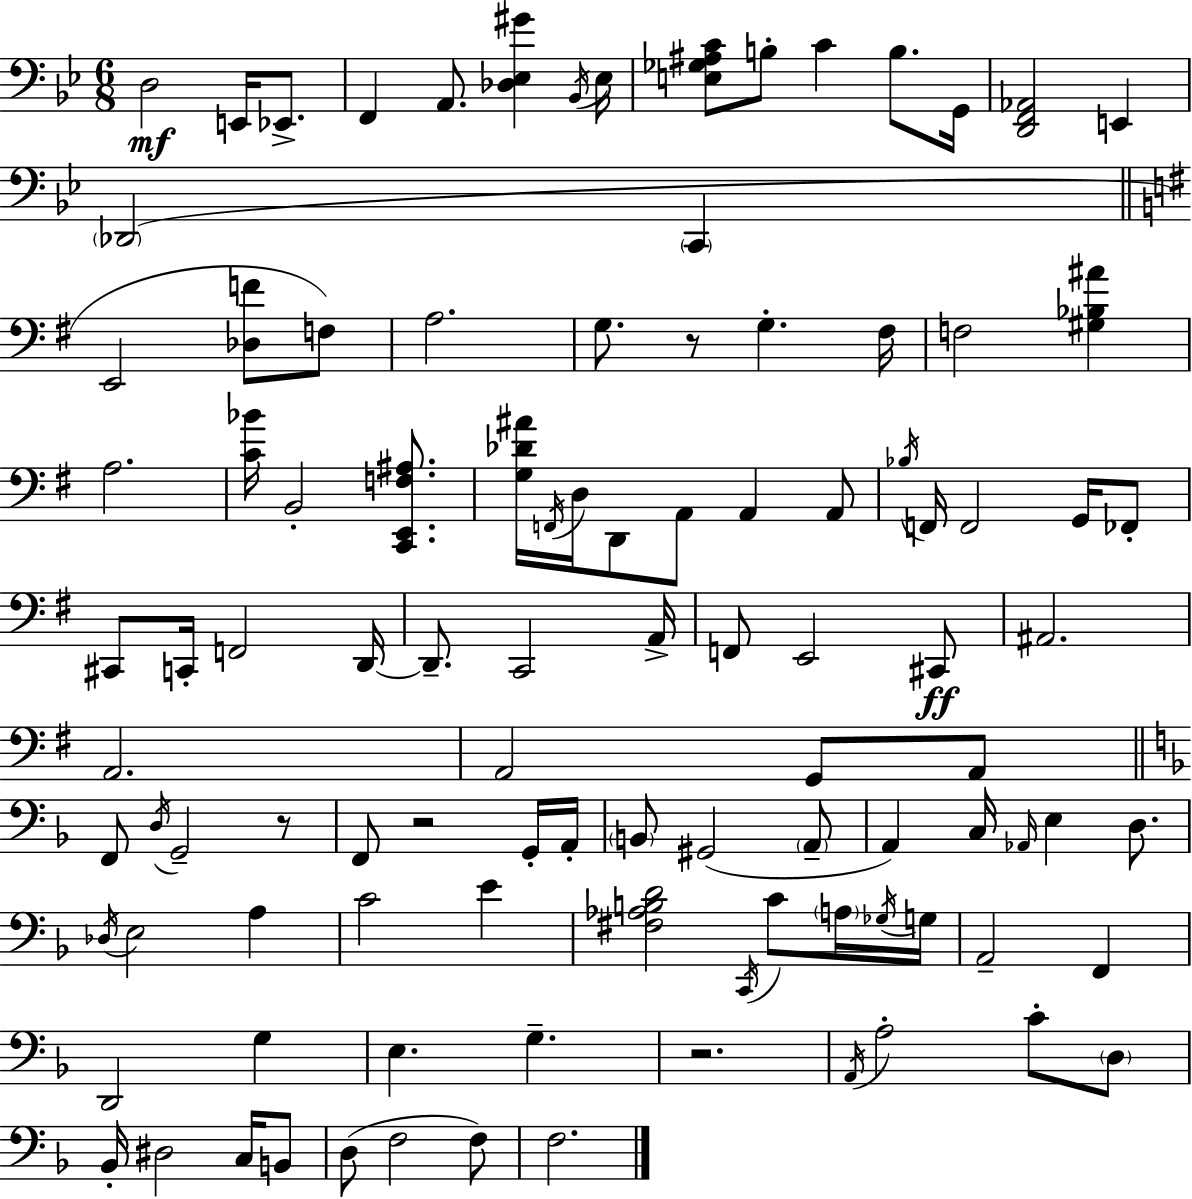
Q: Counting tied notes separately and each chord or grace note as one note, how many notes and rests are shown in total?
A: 104